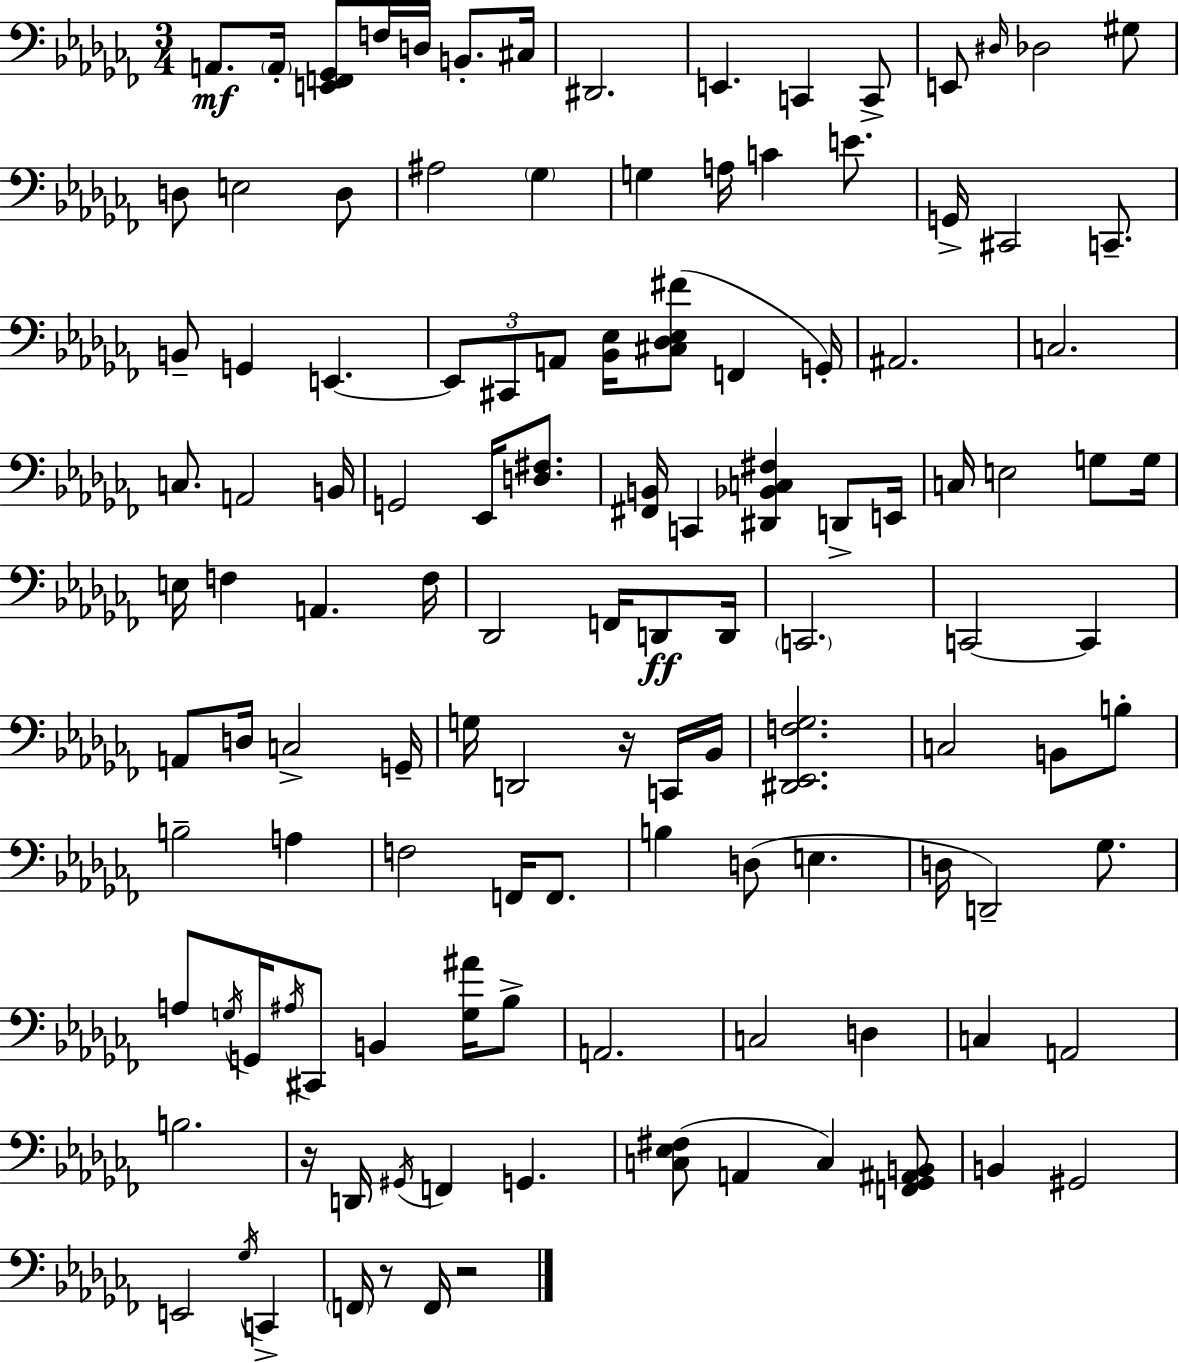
A2/e. A2/s [E2,F2,Gb2]/e F3/s D3/s B2/e. C#3/s D#2/h. E2/q. C2/q C2/e E2/e {D#3/s} Db3/h G#3/e D3/e E3/h D3/e A#3/h Gb3/q G3/q A3/s C4/q E4/e. G2/s C#2/h C2/e. B2/e G2/q E2/q. 3(E2/e C#2/e A2/e) [Bb2,Eb3]/s [C#3,Db3,Eb3,F#4]/e F2/q G2/s A#2/h. C3/h. C3/e. A2/h B2/s G2/h Eb2/s [D3,F#3]/e. [F#2,B2]/s C2/q [D#2,Bb2,C3,F#3]/q D2/e E2/s C3/s E3/h G3/e G3/s E3/s F3/q A2/q. F3/s Db2/h F2/s D2/e D2/s C2/h. C2/h C2/q A2/e D3/s C3/h G2/s G3/s D2/h R/s C2/s Bb2/s [D#2,Eb2,F3,Gb3]/h. C3/h B2/e B3/e B3/h A3/q F3/h F2/s F2/e. B3/q D3/e E3/q. D3/s D2/h Gb3/e. A3/e {G3/s} G2/s {A#3/s} C#2/e B2/q [G3,A#4]/s Bb3/e A2/h. C3/h D3/q C3/q A2/h B3/h. R/s D2/s {G#2/s} F2/q G2/q. [C3,Eb3,F#3]/e A2/q C3/q [F2,Gb2,A#2,B2]/e B2/q G#2/h E2/h {Gb3/s} C2/q F2/s R/e F2/s R/h